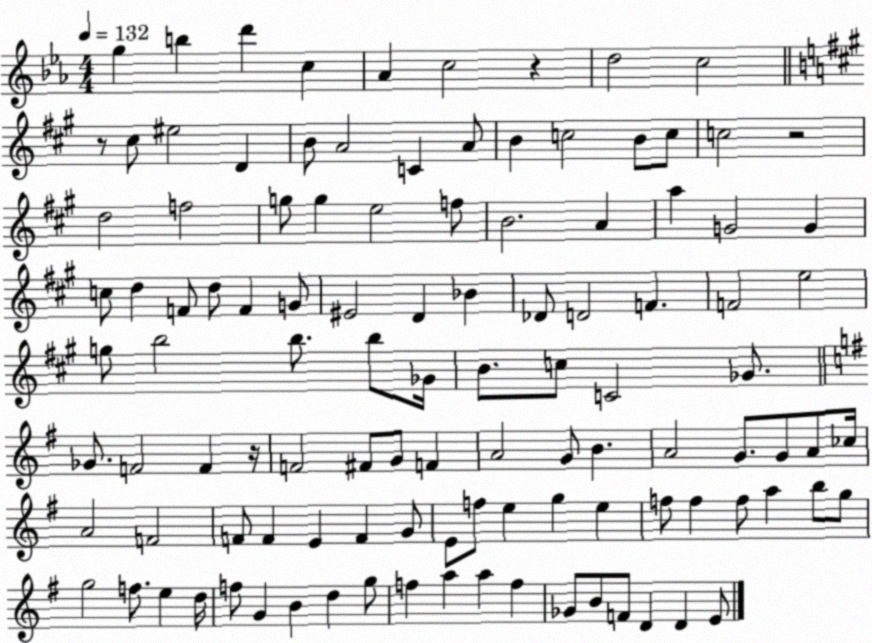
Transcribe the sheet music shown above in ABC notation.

X:1
T:
M:4/4
L:1/8
Q:1/4=132
K:Eb
g2 =b2 d'2 c2 | A2 c4 z2 | d4 c4 ||
K:A
z c ^e4 D2 | B A4 =C2 A | B2 =c4 B =c | =c4 z4 |
d4 =f4 | =g =g2 e4 =f | B6 A2 | a2 =G4 =G2 |
=c d2 =F d =F2 =G | ^E4 D2 _B2 | _D =D4 =F3 | =F4 e4 |
=g b4 b3/2 b _G/2 | B3/2 =c =C4 _G3/2 ||
K:G
_G3/2 =F4 =F2 z/2 | =F4 ^F G =F2 | A4 G B3 | A4 G3/2 G A _c/2 |
A4 =F4 | =F =F2 E2 =F2 G | E =f e2 g2 e2 | =f =f2 =f a2 b g |
g4 =f3/2 e2 d/2 | =f G2 B2 d2 g | =f2 a2 a2 =f2 | _G B =F D2 D2 E |]